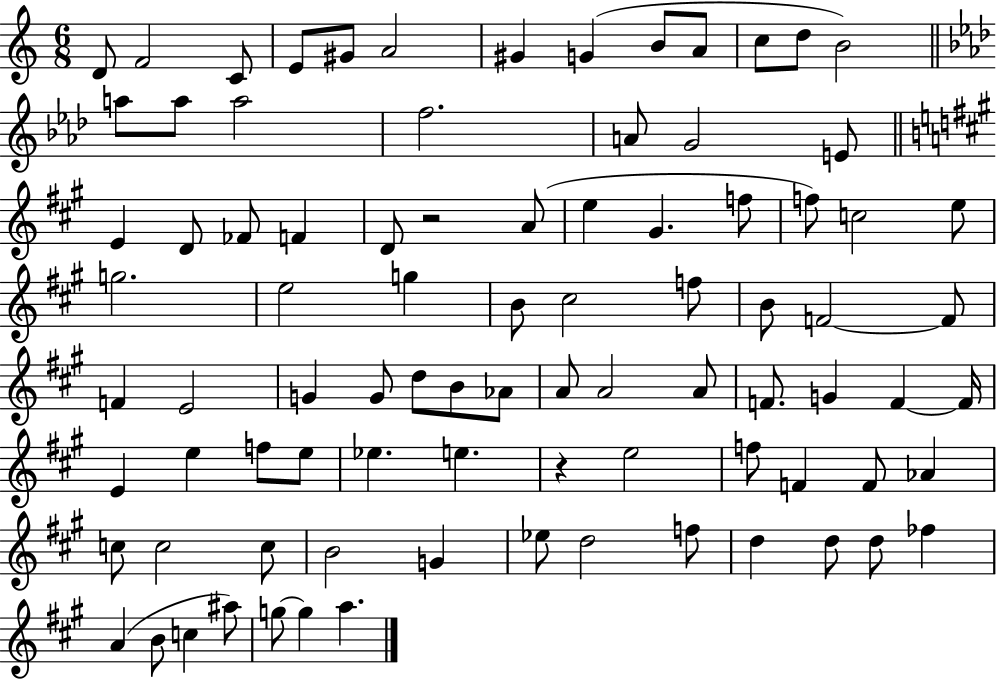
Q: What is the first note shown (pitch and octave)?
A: D4